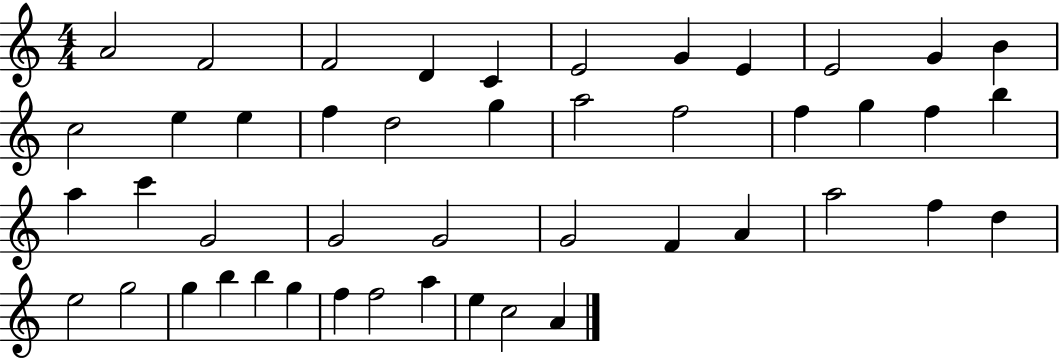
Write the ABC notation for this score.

X:1
T:
M:4/4
L:1/8
K:C
A4 F4 | F4 D2 C2 | E4 G2 E2 | E4 G2 B2 |
c4 e2 e2 | f2 d4 g2 | a4 f4 | f2 g2 f2 b2 |
a2 c'2 G4 | G4 G4 | G4 F2 A2 | a4 f2 d2 |
e4 g4 | g2 b2 b2 g2 | f2 f4 a2 | e2 c4 A2 |]